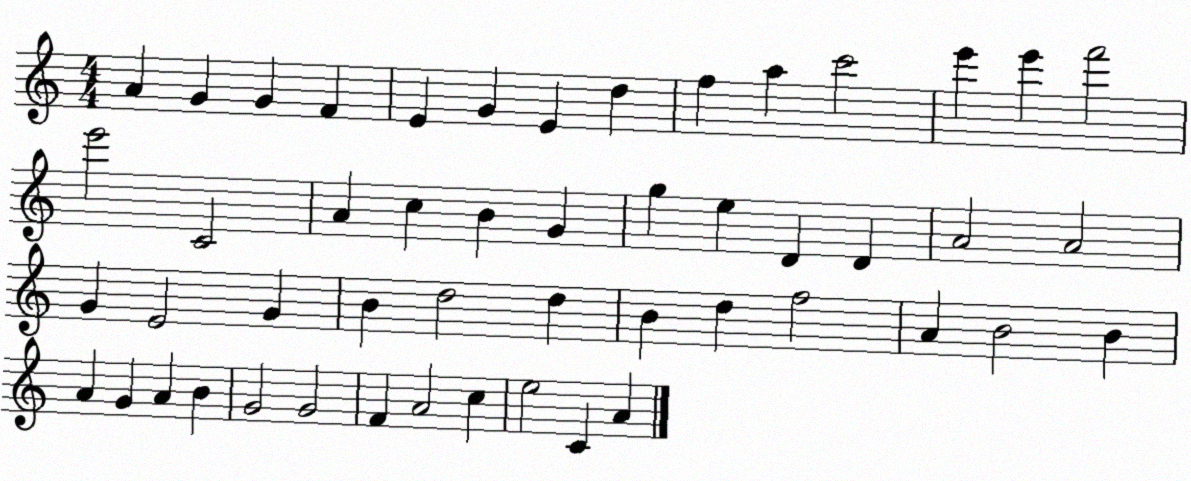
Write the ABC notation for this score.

X:1
T:
M:4/4
L:1/8
K:C
A2 G2 G2 F2 | E2 G2 E2 d2 | f2 a2 c'4 | e'2 e'2 f'4 |
e'4 C4 | A2 c2 B2 G2 | g2 e2 D2 D2 | A4 A4 |
G2 E4 G2 | B2 d4 d2 | B2 d2 f4 | A2 B4 B2 |
A2 G2 A2 B2 | G4 G4 | F2 A4 c2 | e4 C2 A2 |]